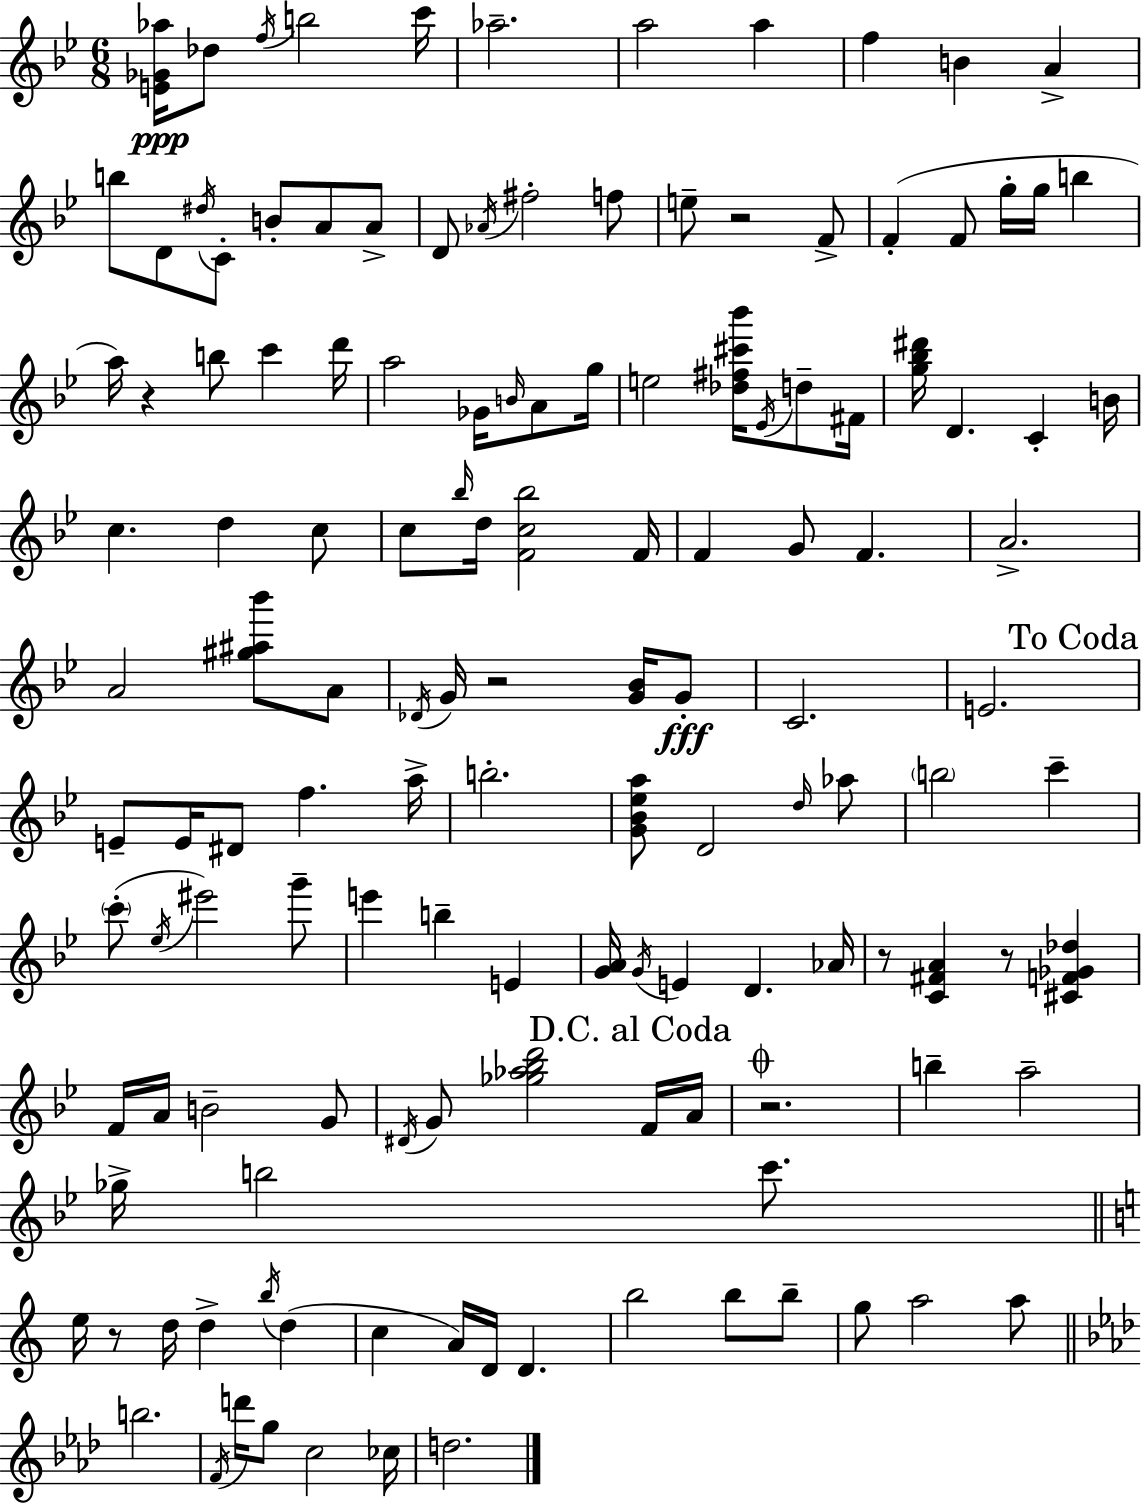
[E4,Gb4,Ab5]/s Db5/e {F5/s} B5/h C6/s Ab5/h. A5/h A5/q F5/q B4/q A4/q B5/e D4/e {D#5/s} C4/e B4/e A4/e A4/e D4/e {Ab4/s} F#5/h F5/e E5/e R/h F4/e F4/q F4/e G5/s G5/s B5/q A5/s R/q B5/e C6/q D6/s A5/h Gb4/s {B4/s} A4/e G5/s E5/h [Db5,F#5,C#6,Bb6]/s {Eb4/s} D5/e F#4/s [G5,Bb5,D#6]/s D4/q. C4/q B4/s C5/q. D5/q C5/e C5/e {Bb5/s} D5/s [F4,C5,Bb5]/h F4/s F4/q G4/e F4/q. A4/h. A4/h [G#5,A#5,Bb6]/e A4/e {Db4/s} G4/s R/h [G4,Bb4]/s G4/e C4/h. E4/h. E4/e E4/s D#4/e F5/q. A5/s B5/h. [G4,Bb4,Eb5,A5]/e D4/h {D5/s} Ab5/e B5/h C6/q C6/e {Eb5/s} E#6/h G6/e E6/q B5/q E4/q [G4,A4]/s {G4/s} E4/q D4/q. Ab4/s R/e [C4,F#4,A4]/q R/e [C#4,F4,Gb4,Db5]/q F4/s A4/s B4/h G4/e {D#4/s} G4/e [Gb5,Ab5,Bb5,D6]/h F4/s A4/s R/h. B5/q A5/h Gb5/s B5/h C6/e. E5/s R/e D5/s D5/q {B5/s} D5/q C5/q A4/s D4/s D4/q. B5/h B5/e B5/e G5/e A5/h A5/e B5/h. {F4/s} D6/s G5/e C5/h Cb5/s D5/h.